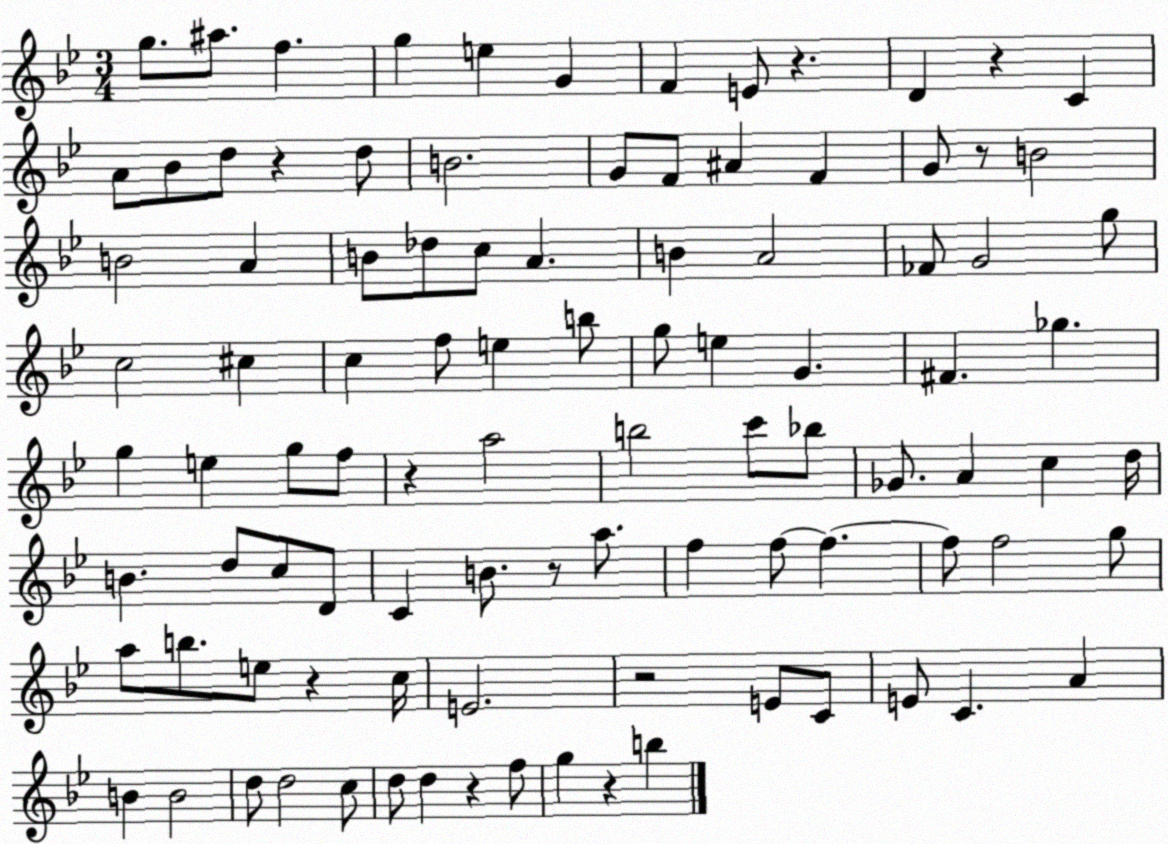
X:1
T:
M:3/4
L:1/8
K:Bb
g3/2 ^a3/2 f3 | g2 =e2 G2 | F2 =E z3 | D2 z2 C2 |
A B d z2 d | =B6 | G F ^A2 F2 | G z =B4 |
=B4 A2 | =B _d c A3 | =B2 A4 | _F G4 g |
c4 ^c2 | c2 f =e2 =b | g =e2 G3 | ^F3 _g3 |
g2 =e2 g f | z2 a4 | =b4 c' _b | _G3/2 A2 c2 d/2 |
=B3 d c D | C2 =B3/2 z a3/2 | f2 f- f3- | f f4 g |
a =b3/2 =e z2 c/2 | =E6 | z4 =E C | =E C3 A2 |
=B2 =B4 | d d4 c | d d2 z2 f | g2 z2 =b2 |]